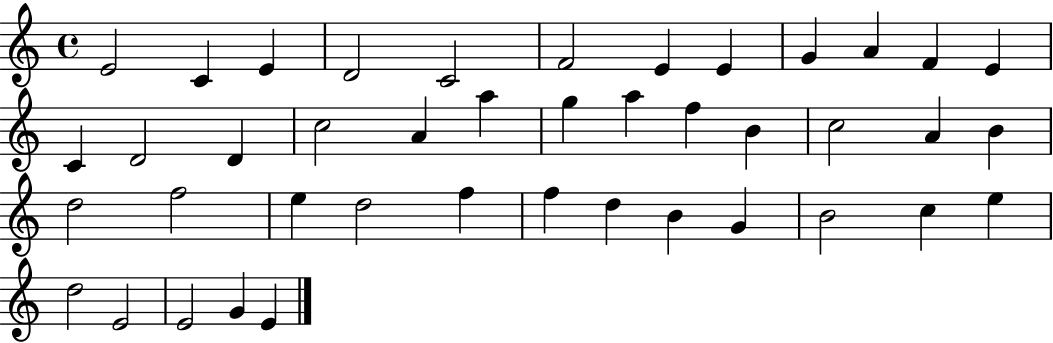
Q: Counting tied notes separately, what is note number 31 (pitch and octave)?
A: F5